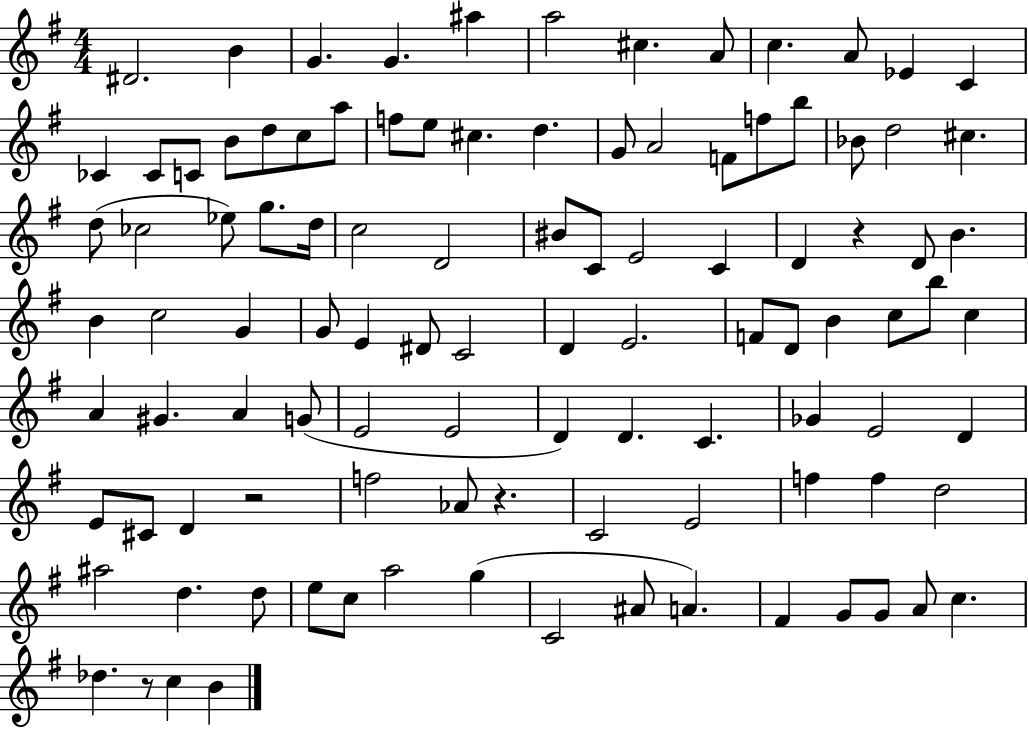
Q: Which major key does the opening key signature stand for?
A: G major